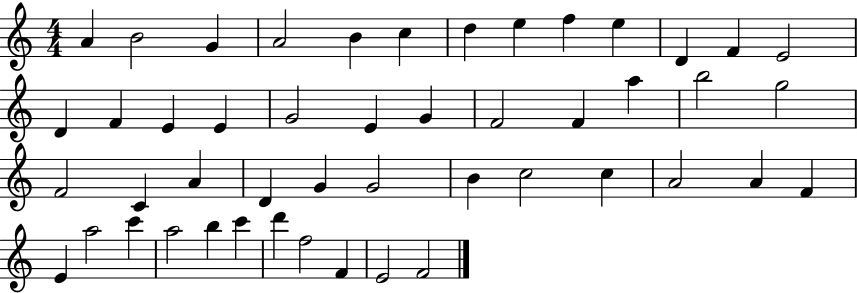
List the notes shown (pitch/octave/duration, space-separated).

A4/q B4/h G4/q A4/h B4/q C5/q D5/q E5/q F5/q E5/q D4/q F4/q E4/h D4/q F4/q E4/q E4/q G4/h E4/q G4/q F4/h F4/q A5/q B5/h G5/h F4/h C4/q A4/q D4/q G4/q G4/h B4/q C5/h C5/q A4/h A4/q F4/q E4/q A5/h C6/q A5/h B5/q C6/q D6/q F5/h F4/q E4/h F4/h